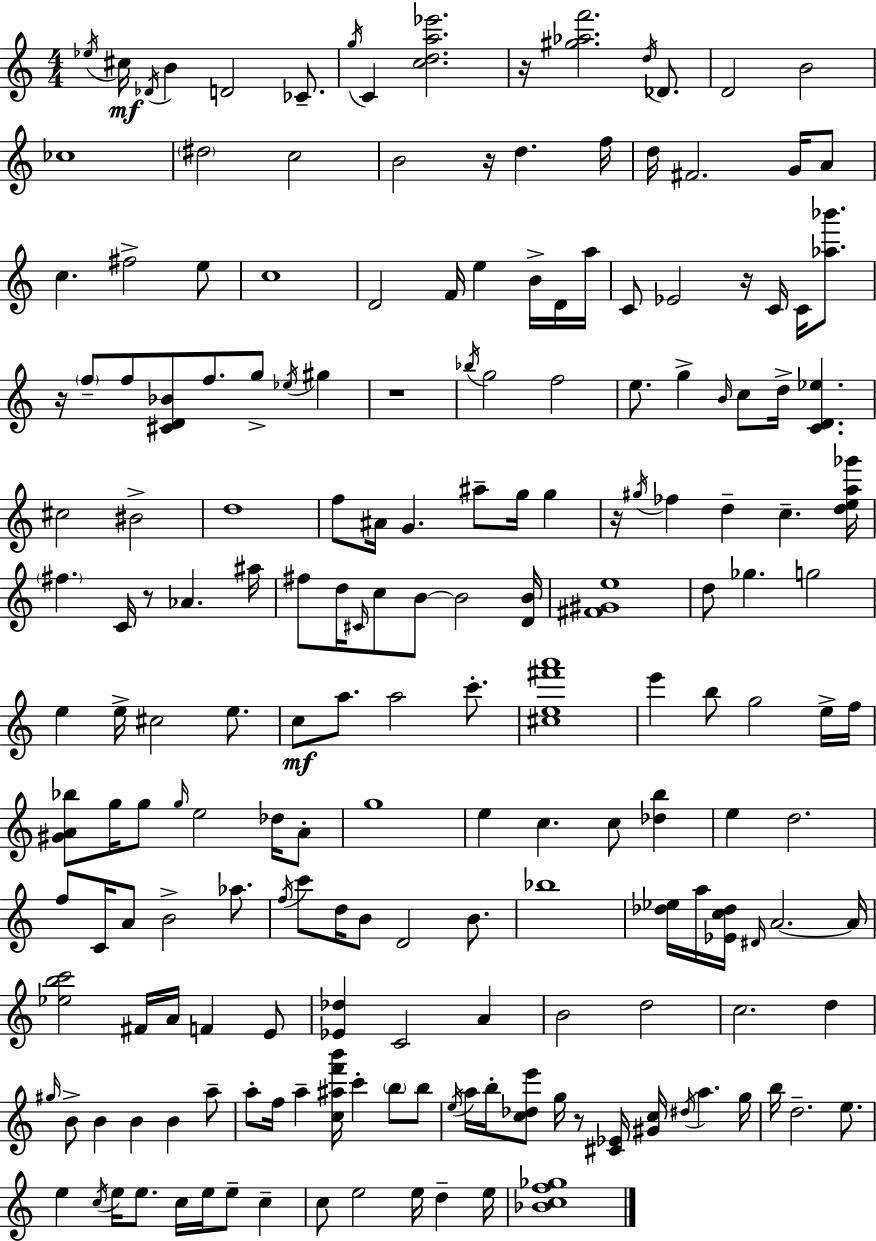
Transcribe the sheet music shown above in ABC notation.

X:1
T:
M:4/4
L:1/8
K:Am
{/_e/2} !mf!^c/2 {/_D/2} B2 =D4 !tenuto!_C3/2 | {/g/2} C2 [cda_e']6 | z/2 [^g_af']6 {/d/2} _D3/2 | D4 B4 |
_c8 | ^d4 c4 | B4 z/2 d3 f/2 | d/2 ^F6 G/2 A |
c3 !accent!^f4 e | c8 | D4 F/2 e2 !accent!B/2 D/2 a/2 | C _E4 z/2 C/2 C/2 [_a_b']3/2 |
z/2 !tenuto!f f [^CD_B] f3/2 !accent!g {/_e/2} ^g2 | z8 | {/_b/2} g4 f4 | e3/2 !accent!g2 {B/2} c !accent!d/2 [CD_e]3 |
^c4 !accent!^B4 | d8 | f ^A/2 G3 !tenuto!^a g/2 g2 | z/2 {/^g/2} _f2 !tenuto!d2 !tenuto!c3 [dea_g']/2 |
^f3 C/2 z _A3 ^a/2 | ^f d/2 {^C/2} =c B- B4 [DB]/2 | [^F^Ge]8 | d _g3 =g4 |
e2 !accent!e/2 ^c4 e3/2 | !mf!c a3/2 a4 .c'3/2 | [^ce^f'a']8 | e'2 b g4 !accent!e/2 f/2 |
[^GA_b] =g/2 =g {=g/2} e4 _d/2 .A | g8 | e2 c3 c [_db]2 | e2 d6 |
f C/2 A !accent!B4 _a3/2 | {/f/2} c' d/2 B D4 B3/2 | _b8 | [_d_e]/2 a/2 [_Ec_d]/2 {^D/2} A6- A/2 |
[_ebc']4 ^F/2 A/2 =F2 =E | [_E_d]2 C4 A2 | B4 d4 | c6 d2 |
{^g/2} !accent!B B2 B2 B2 !tenuto!a | .a f/2 !tenuto!a2 [c^af'b']/2 .c'2 b b | {/e/2} a/2 .b/2 [c_de'] g/2 z [^C_E]/2 [^G=c]/2 {/^d/2} a3 =g/2 | b/2 !tenuto!d6 e3/2 |
e2 {/c/2} e/2 e3/2 c/2 e/2 !tenuto!e !tenuto!c2 | c e4 e/2 !tenuto!d2 e/2 | [_Bcf_g]8 |]